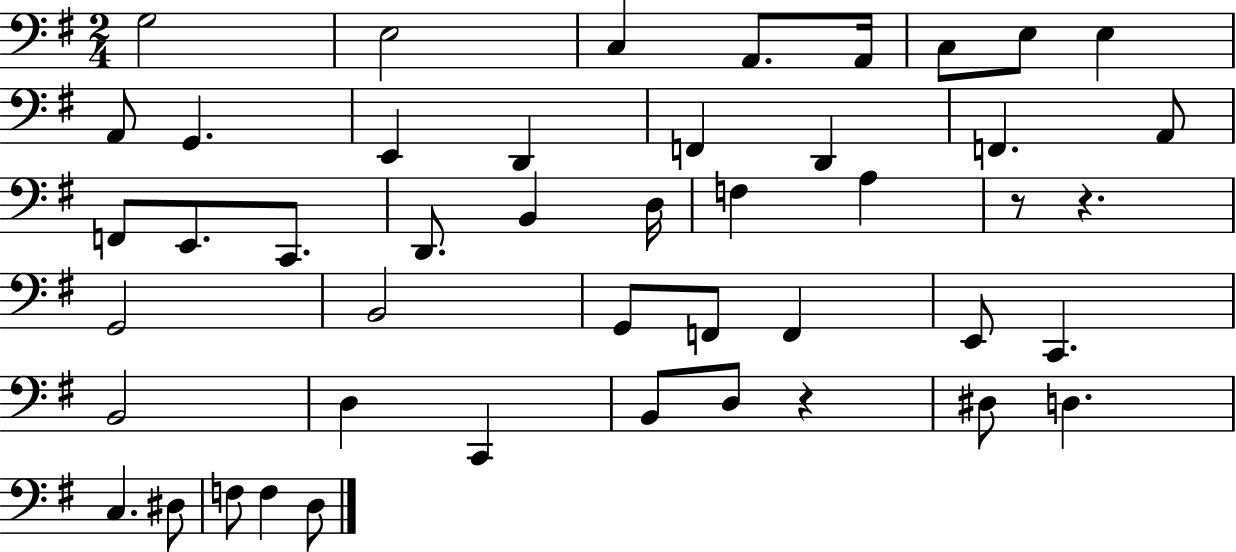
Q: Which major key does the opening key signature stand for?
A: G major